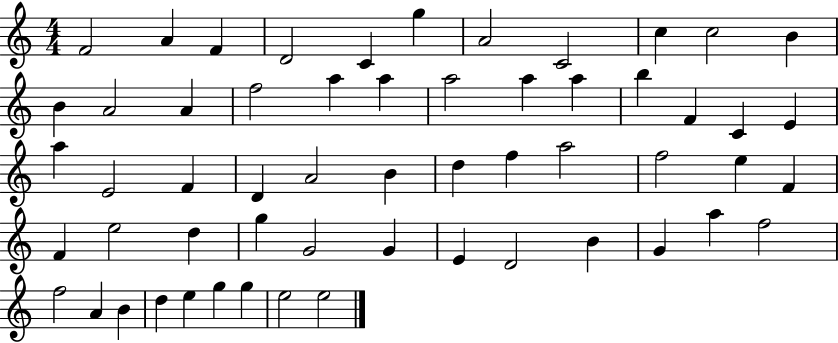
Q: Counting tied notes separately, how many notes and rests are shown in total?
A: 57